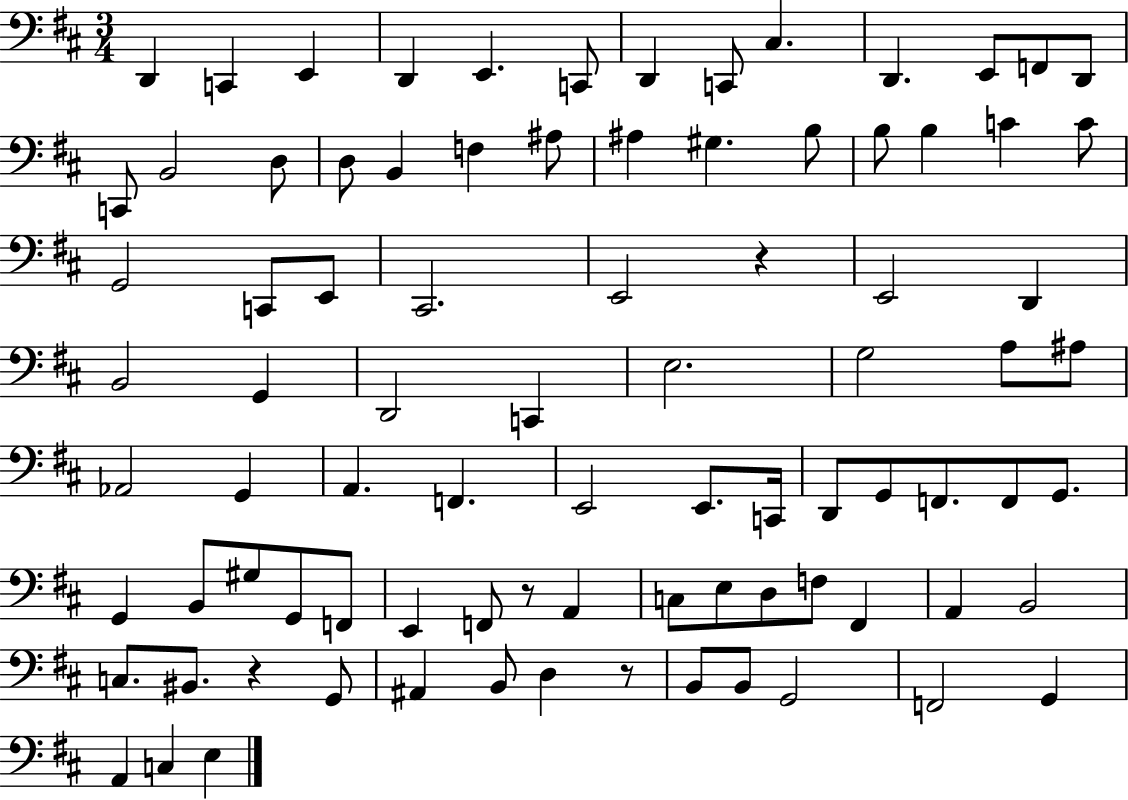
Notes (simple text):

D2/q C2/q E2/q D2/q E2/q. C2/e D2/q C2/e C#3/q. D2/q. E2/e F2/e D2/e C2/e B2/h D3/e D3/e B2/q F3/q A#3/e A#3/q G#3/q. B3/e B3/e B3/q C4/q C4/e G2/h C2/e E2/e C#2/h. E2/h R/q E2/h D2/q B2/h G2/q D2/h C2/q E3/h. G3/h A3/e A#3/e Ab2/h G2/q A2/q. F2/q. E2/h E2/e. C2/s D2/e G2/e F2/e. F2/e G2/e. G2/q B2/e G#3/e G2/e F2/e E2/q F2/e R/e A2/q C3/e E3/e D3/e F3/e F#2/q A2/q B2/h C3/e. B#2/e. R/q G2/e A#2/q B2/e D3/q R/e B2/e B2/e G2/h F2/h G2/q A2/q C3/q E3/q